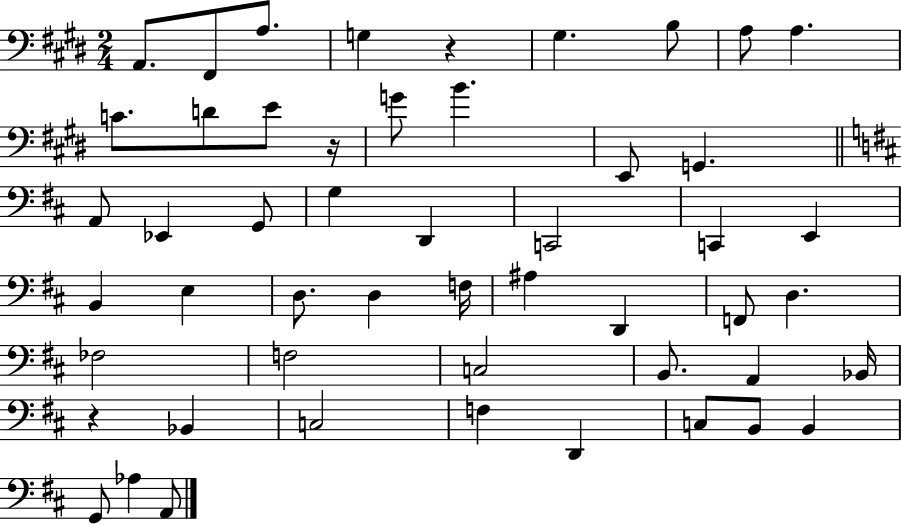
A2/e. F#2/e A3/e. G3/q R/q G#3/q. B3/e A3/e A3/q. C4/e. D4/e E4/e R/s G4/e B4/q. E2/e G2/q. A2/e Eb2/q G2/e G3/q D2/q C2/h C2/q E2/q B2/q E3/q D3/e. D3/q F3/s A#3/q D2/q F2/e D3/q. Fb3/h F3/h C3/h B2/e. A2/q Bb2/s R/q Bb2/q C3/h F3/q D2/q C3/e B2/e B2/q G2/e Ab3/q A2/e